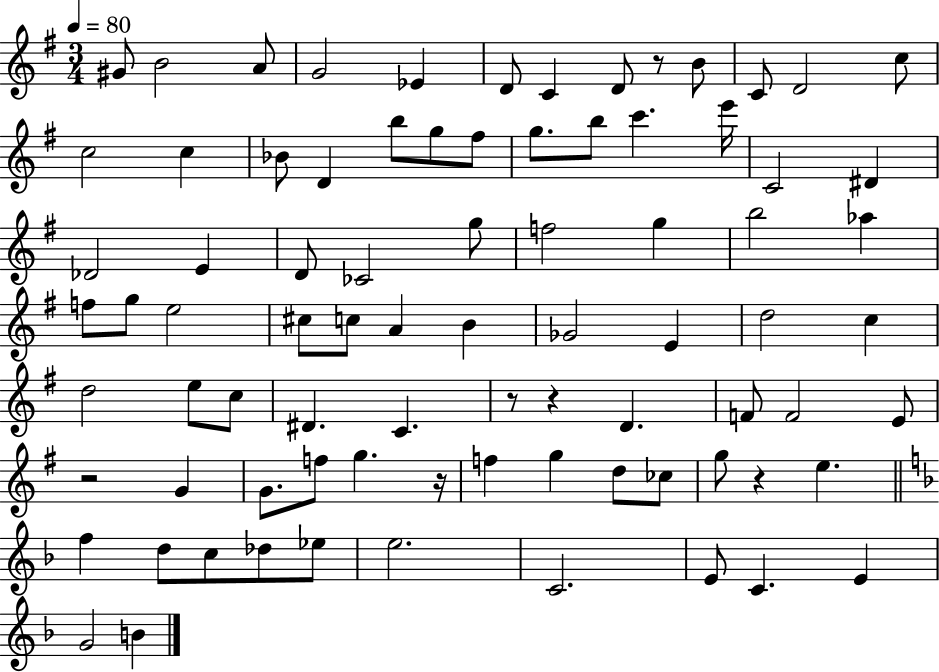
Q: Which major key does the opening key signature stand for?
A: G major